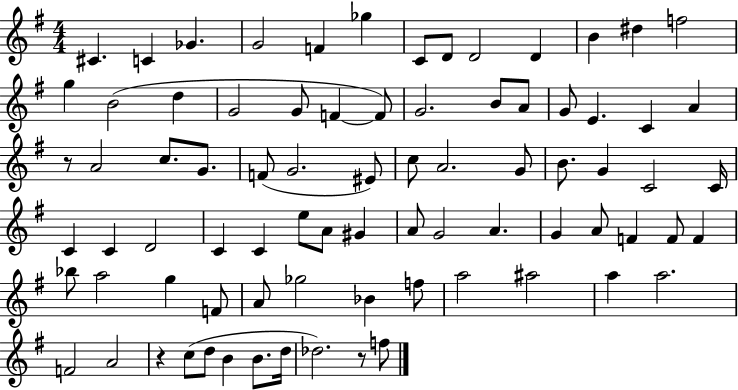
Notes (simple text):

C#4/q. C4/q Gb4/q. G4/h F4/q Gb5/q C4/e D4/e D4/h D4/q B4/q D#5/q F5/h G5/q B4/h D5/q G4/h G4/e F4/q F4/e G4/h. B4/e A4/e G4/e E4/q. C4/q A4/q R/e A4/h C5/e. G4/e. F4/e G4/h. E#4/e C5/e A4/h. G4/e B4/e. G4/q C4/h C4/s C4/q C4/q D4/h C4/q C4/q E5/e A4/e G#4/q A4/e G4/h A4/q. G4/q A4/e F4/q F4/e F4/q Bb5/e A5/h G5/q F4/e A4/e Gb5/h Bb4/q F5/e A5/h A#5/h A5/q A5/h. F4/h A4/h R/q C5/e D5/e B4/q B4/e. D5/s Db5/h. R/e F5/e